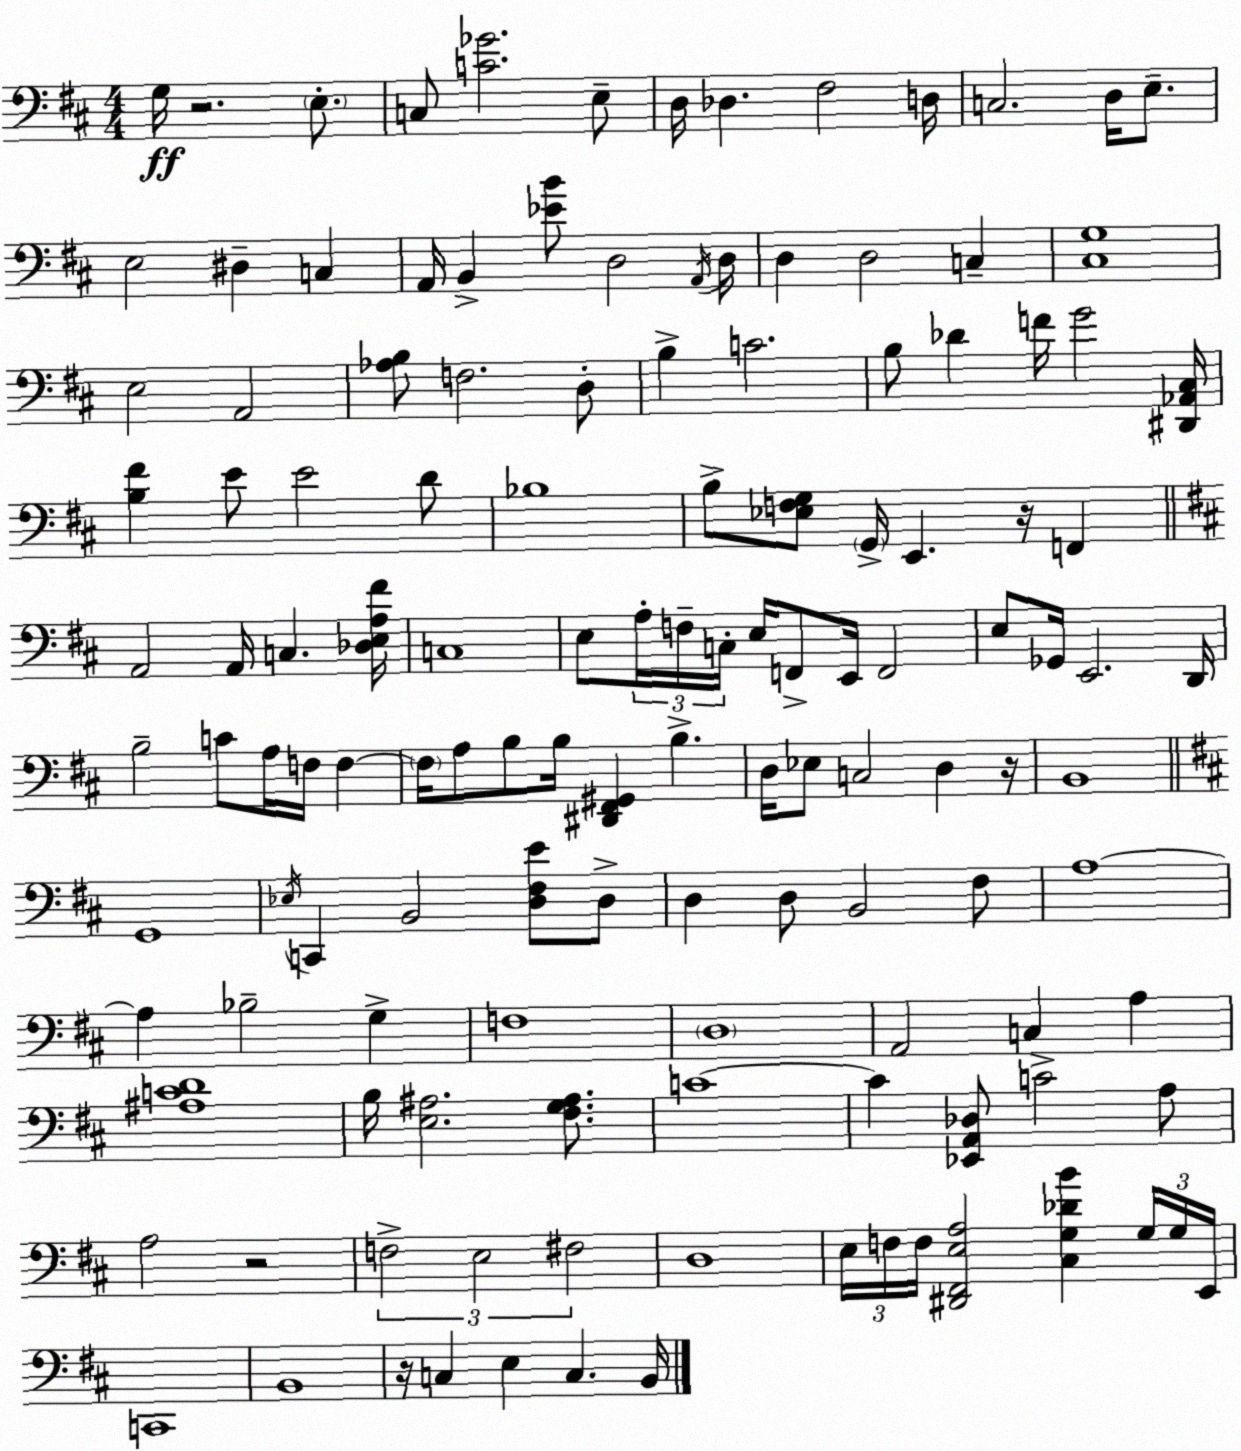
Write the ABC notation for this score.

X:1
T:
M:4/4
L:1/8
K:D clef=bass
!ff!G,/2 z6 .E,3/2 | =C, [=C_G]6 !tenuto!E, | D,/2 _D,3 F,4 =D,/2 | =C,6 D,/2 !tenuto!E,3/2 |
E,4 !tenuto!^D,2 =C,2 | A,,/2 !accent!B,,2 [_EB] D,4 {/A,,/2} D,/2 | D,2 D,4 !tenuto!=C,2 | [C,G,]8 |
E,4 A,,4 | [_A,B,] =F,6 .D, | !accent!B,2 =C6 | B, _D2 =F/2 G4 [^D,,_A,,C,]/2 |
[B,F]2 E E4 D | _B,8 | !accent!B, [_E,=F,G,] !accent!G,,/2 =E,,3 z/2 =F,,2 ||
K:D clef=bass
A,,4 A,,/2 =C,3 [_D,E,A,F]/2 | =C,8 | E, (3.A,/2 !tenuto!=F,/2 .=C,/2 E,/2 !accent!=F,, E,,/2 =F,,4 | E, _G,,/2 E,,6 D,,/2 |
!tenuto!B,4 =C A,/2 =F,/2 =F,2- | =F,/2 A, B, B,/2 [^D,,^F,,^G,,]2 !accent!B,3 | D,/2 _E, =C,4 D,2 z/2 | B,,8 ||
K:D clef=bass
G,,8 | {/_E,/2} =C,,2 B,,4 [D,F,=E] !accent!D, | D,2 D, B,,4 F, | A,8- |
A,2 !tenuto!_B,4 !accent!G,2 | =F,8 | D,8 | A,,4 =C,2 A,2 |
[^A,=CD]8 | B,/2 [E,^A,]6 [F,G,^A,]3/2 | =C8- | =C2 [_E,,A,,_D,] !accent!=C4 A, |
A,4 z4 | (3!accent!=F,4 E,4 ^F,4 | D,8 | (3E,/2 =F,/2 =F,/2 [^D,,^F,,E,A,]4 [C,G,_DB]2 (3G,/2 G,/2 E,,/2 |
=C,,8 | B,,8 | z/2 =C,2 E,2 =C,3 B,,/2 |]